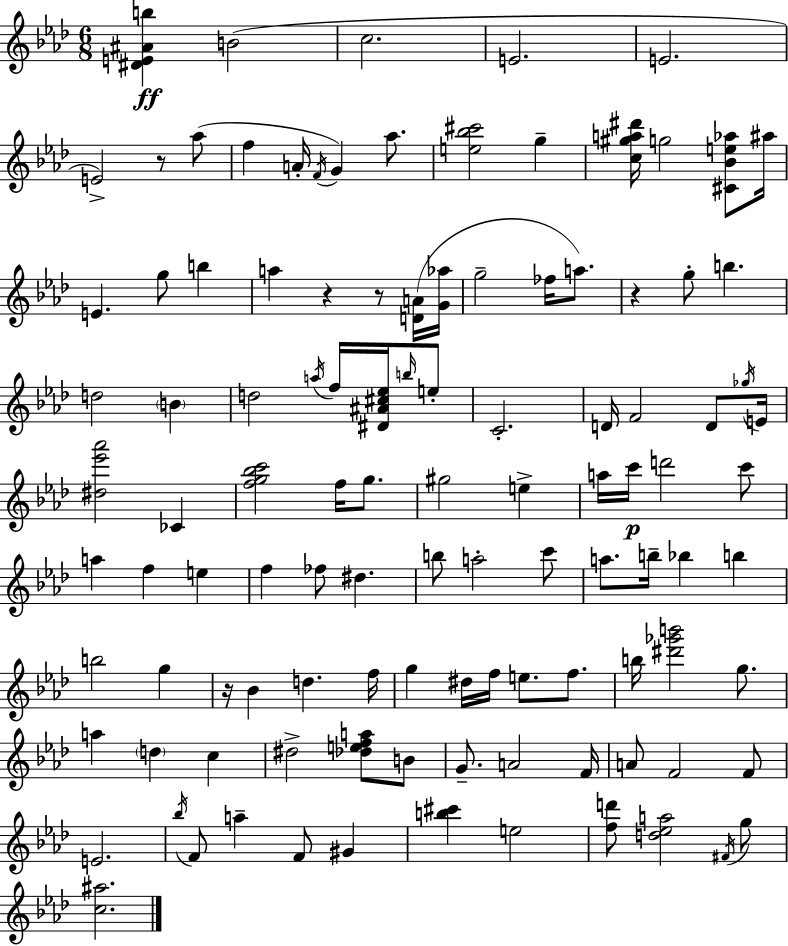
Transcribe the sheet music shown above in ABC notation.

X:1
T:
M:6/8
L:1/8
K:Fm
!ff![^D=E^A=b]2 (=B4 | c6 | =E6 | =E6 |
!accent!=E4) z (a | f2 .=A/2 {/F/2} G2) _a3/2 | [=eb^c']4 !tenuto!g2 | [c^g=a^d']/2 =g4 [^CB=e_a] ^a/2 |
=E3 g =b2 | =a2 z2 z ([=D=A]/2 [G_a]/2 | !tenuto!g4 _f/2 =a3/2) | z2 .g =b3 |
=d4 =B2 | =d4 {/=a/2} f/2 [^D^A^ce]/2 {=b/2} .=e | .C6 | =D/2 F4 =D {/_g/2} =E/2 |
[^de'a']4 _C2 | [fgbc']4 f/2 g3/2 | ^g4 !accent!=e2 | =a/2 !p!c'/2 =d'4 c' |
=a2 f2 =e2 | f2 _f ^d3 | =b .=a4 c' | =a3/2 !tenuto!=b/2 _b2 =b2 |
=b4 g2 | z/2 B2 =d3 f/2 | g2 ^d/2 f/2 =e3/2 f3/2 | =b/2 [^d'_g'=b']4 =g3/2 |
=a2 =d2 c2 | !accent!^d4 [_d=ef=a] =B | !tenuto!G3/2 =A4 F/2 | =A F4 F |
=E6 | {/b/2} F !tenuto!=a2 F ^G2 | [=b^c']2 =e4 | [f=d'] [=de=a]4 {/^F/2} g |
[c^a]6 |]